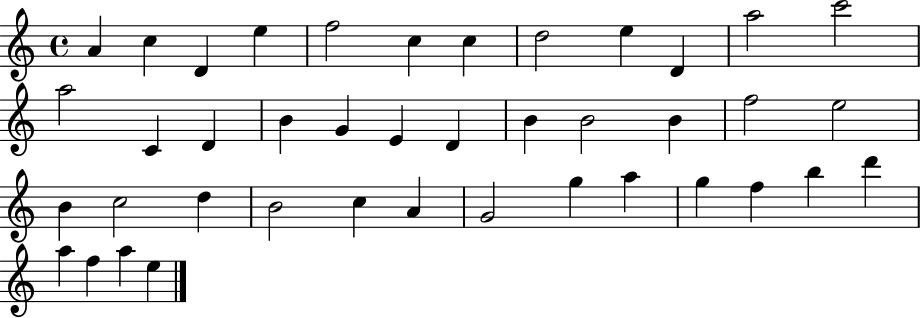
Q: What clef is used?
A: treble